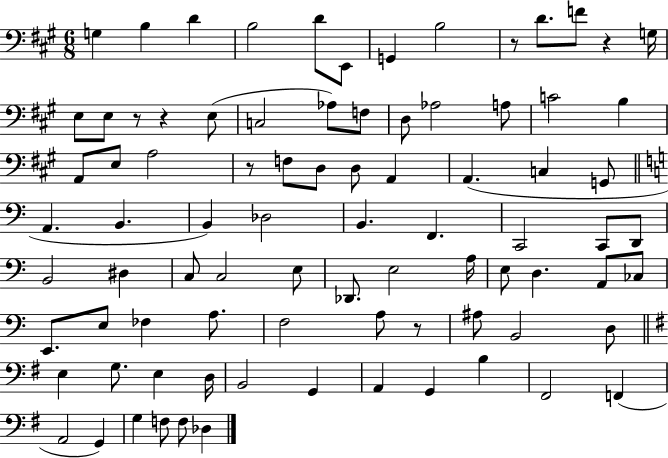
X:1
T:
M:6/8
L:1/8
K:A clef=bass
=G,2 B,2 D2 | B,4 D E,, | =G,,2 B,4 | z D3/2 =F z2 =G,/2 |
E, E, z z2 (E, | =C,4 _A,) =F, | D, _A,4 =A, | =C4 B,2 |
A,, E, A,4 | z =F, D, D, A,,2 | (A,,3 =C,2 =G,, ||
K:C clef=bass
A,,3 B,,3 | B,,2) _D,4 | B,,3 F,,3 | C,,4 C,, D,, |
B,,4 ^D,2 | C, C,4 E, | _D,,3/2 E,4 A,/2 | E, D,3 A,, _C, |
E,,3/2 E, _F,2 A,3/2 | F,4 A, z | ^A, B,,4 D, ||
K:Em clef=bass
E,2 G,3/2 E,2 D,/2 | B,,4 G,,2 | A,,2 G,,2 B,2 | F,,4 (=F,,2 |
A,,4 G,,2) | G,2 =F, =F, _D,2 |]